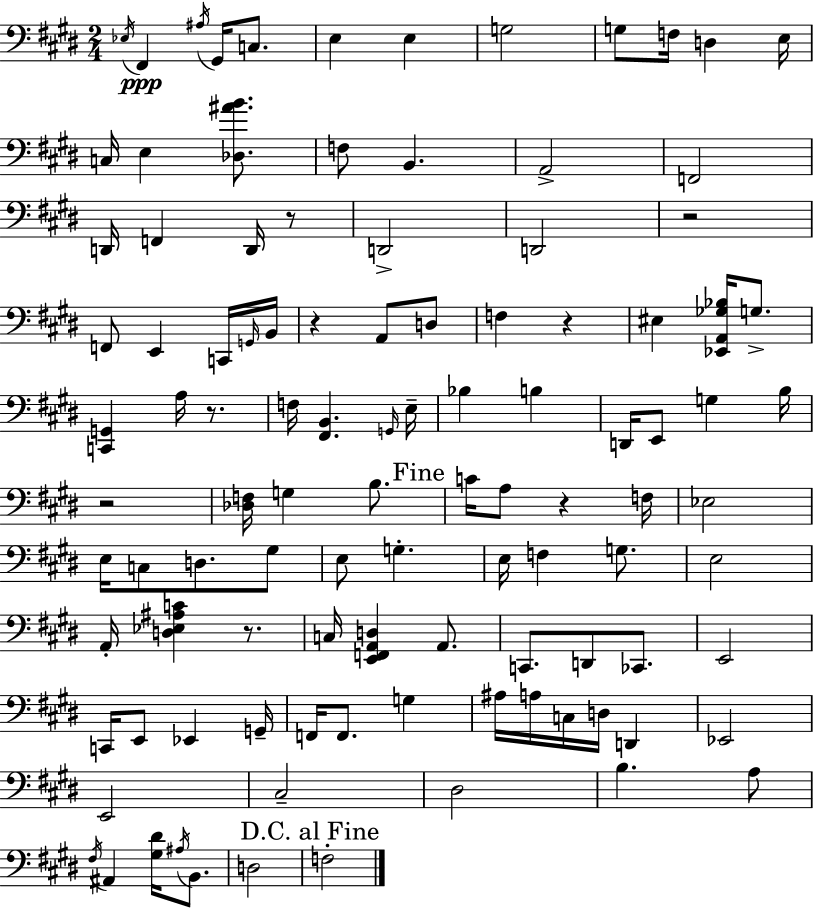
{Eb3/s} F#2/q {A#3/s} G#2/s C3/e. E3/q E3/q G3/h G3/e F3/s D3/q E3/s C3/s E3/q [Db3,A#4,B4]/e. F3/e B2/q. A2/h F2/h D2/s F2/q D2/s R/e D2/h D2/h R/h F2/e E2/q C2/s {G2/s} B2/s R/q A2/e D3/e F3/q R/q E#3/q [Eb2,A2,Gb3,Bb3]/s G3/e. [C2,G2]/q A3/s R/e. F3/s [F#2,B2]/q. {G2/s} E3/s Bb3/q B3/q D2/s E2/e G3/q B3/s R/h [Db3,F3]/s G3/q B3/e. C4/s A3/e R/q F3/s Eb3/h E3/s C3/e D3/e. G#3/e E3/e G3/q. E3/s F3/q G3/e. E3/h A2/s [D3,Eb3,A#3,C4]/q R/e. C3/s [E2,F2,A2,D3]/q A2/e. C2/e. D2/e Cb2/e. E2/h C2/s E2/e Eb2/q G2/s F2/s F2/e. G3/q A#3/s A3/s C3/s D3/s D2/q Eb2/h E2/h C#3/h D#3/h B3/q. A3/e {F#3/s} A#2/q [G#3,D#4]/s {A#3/s} B2/e. D3/h F3/h